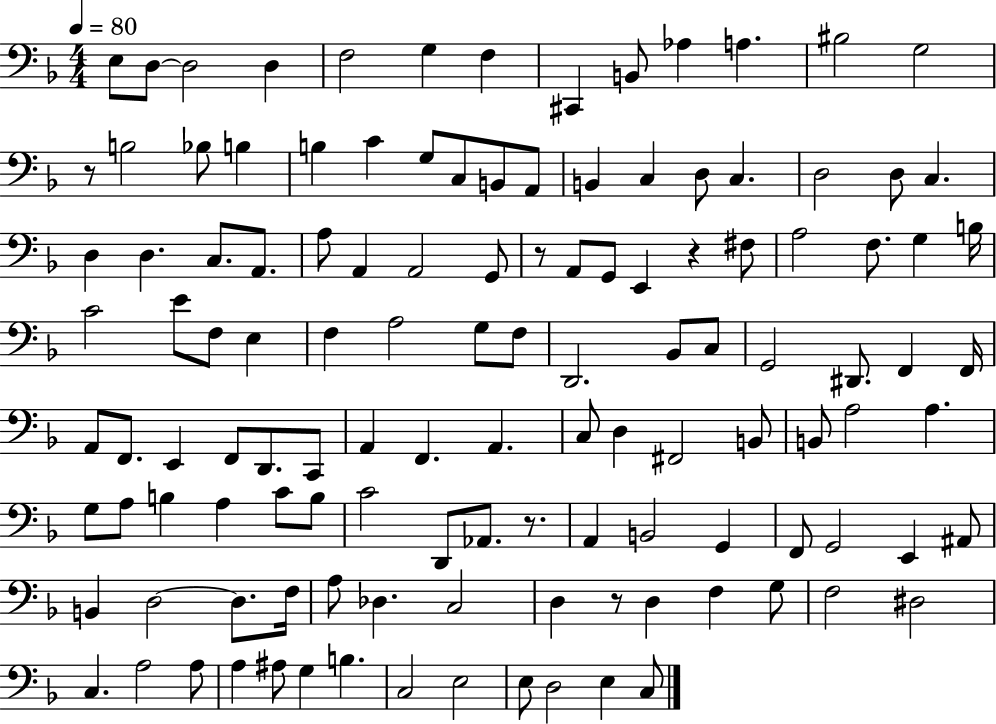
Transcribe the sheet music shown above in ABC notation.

X:1
T:
M:4/4
L:1/8
Q:1/4=80
K:F clef=bass
E, D,- D,4 D,2 | F,4 G,2 F,2 | ^C,,2 =B,, _A,2 =A,3 | ^B,4 G,4 |
z =B,4 _B, =B,2 | =B,2 C2 G, C, =B,, A,, | =B,,2 C,2 D, C,3 | D,4 D, C,3 |
D,2 D,3 C,3/2 A,,3/2 | A, A,,2 A,,4 G,, | z A,, G,, E,,2 z2 ^F, | A,4 F,3/2 G,2 =B,/2 |
C4 E F, E,2 | F,2 A,4 G, F, | D,,6 B,, C, | G,,4 ^D,,3/2 F,,2 F,,/2 |
A,, F,,3/2 E,,2 F,, D,,3/2 C,, | A,,2 F,,3 A,,3 | C, D,2 ^F,,4 =B,, | =B,, A,4 A,3 |
G, A, =B,2 A,2 C =B, | C4 D,, _A,,3/2 z3/2 | A,,2 =B,,4 G,,2 | F,, G,,4 E,,2 ^A,, |
=B,,2 D,4- D,3/2 F,/2 | A, _D,3 C,4 | D,2 z D,2 F,2 G, | F,4 ^D,4 |
C,3 A,4 A, | A,2 ^A, G,2 =B,3 | C,4 E,4 | E, D,4 E,2 C, |]